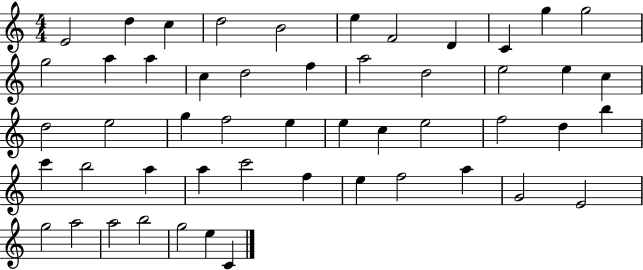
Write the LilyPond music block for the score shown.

{
  \clef treble
  \numericTimeSignature
  \time 4/4
  \key c \major
  e'2 d''4 c''4 | d''2 b'2 | e''4 f'2 d'4 | c'4 g''4 g''2 | \break g''2 a''4 a''4 | c''4 d''2 f''4 | a''2 d''2 | e''2 e''4 c''4 | \break d''2 e''2 | g''4 f''2 e''4 | e''4 c''4 e''2 | f''2 d''4 b''4 | \break c'''4 b''2 a''4 | a''4 c'''2 f''4 | e''4 f''2 a''4 | g'2 e'2 | \break g''2 a''2 | a''2 b''2 | g''2 e''4 c'4 | \bar "|."
}